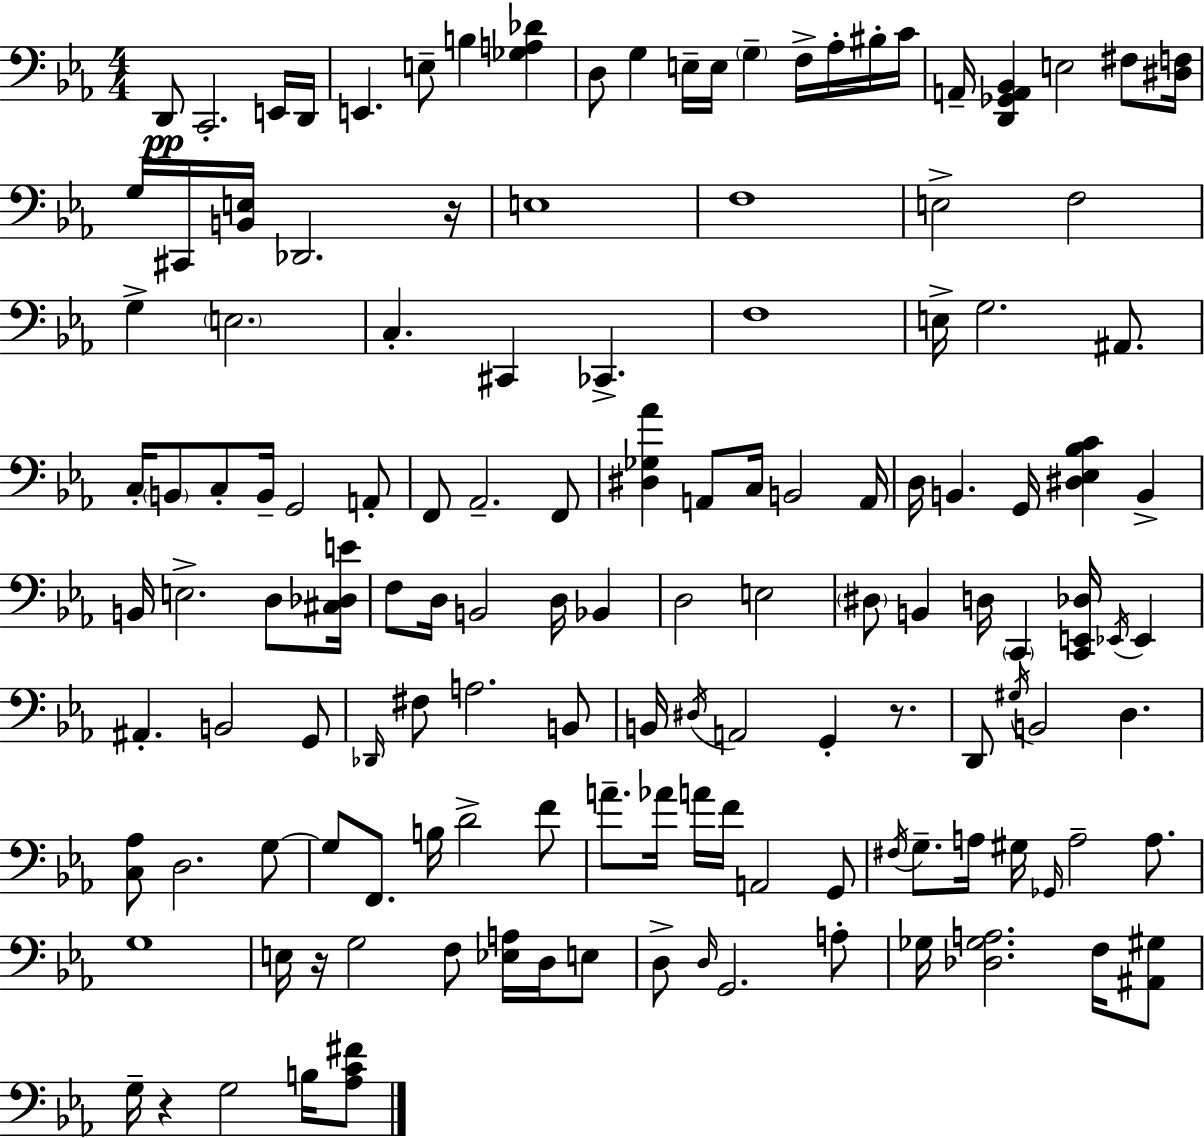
X:1
T:
M:4/4
L:1/8
K:Cm clef=bass
!pp!D,, .C,,6 =E,,/2 D,,/2 | =E,,3 !tenuto!=E, =B,2 [_G,=A,_D]2 | D, G,2 !tenuto!=E,/2 =E,/2 !tenuto!G,2 !accent!F,/2 .A,/2 .^B,/2 C/2 | !tenuto!=A,,/2 [D,,_G,,=A,,B,,]2 =E,4 ^F, [^D,=F,]/2 |
G,/2 ^C,,/2 [=B,,=E,]/2 _D,,6 z/2 | =E,8 | F,8 | !accent!=E,4 F,4 |
!accent!G,2 =E,6 | .C,3 ^C,,2 !accent!_C,,3 | F,8 | !accent!=E,/2 G,6 ^A,,3/2 |
.C,/2 =B,, .C, !tenuto!=B,,/2 G,,4 .=A,, | F,, !tenuto!A,,6 F,, | [^D,_G,A]2 =A,, C,/2 =B,,4 =A,,/2 | D,/2 =B,,3 G,,/2 [^D,E,_B,C]2 !accent!=B,,2 |
=B,,/2 !accent!=E,6 D, [^C,_D,=E]/2 | F, D,/2 =B,,4 D,/2 _B,,2 | D,4 =E,4 | ^D, =B,,2 =D,/2 C,,2 [C,,=E,,_D,]/2 {/_E,,/2} _E,,2 |
.^A,,3 =B,,4 G,, | {_D,,/2} ^F, =A,6 =B,, | =B,,/2 {/^D,/2} =A,,4 .G,,2 z3/2 | D,, {/^G,/2} =B,,4 D,3 |
[C,A,] D,6 G,- | G, F,,3/2 =B,/2 !accent!D4 F | !tenuto!=A3/2 _A/2 =A/2 F/2 =A,,4 G,, | {/^F,/2} !tenuto!G,3/2 =A,/2 ^G,/2 {_G,,/2} !tenuto!=A,4 =A,3/2 |
G,8 | =E,/2 z/2 G,4 F, [_E,=A,]/2 D,/2 =E, | !accent!D, {D,/2} G,,6 .=A, | _G,/2 [_D,_G,=A,]6 F,/2 [^A,,^G,] |
!tenuto!G,/2 z2 G,4 =B,/2 [A,C^F] |]